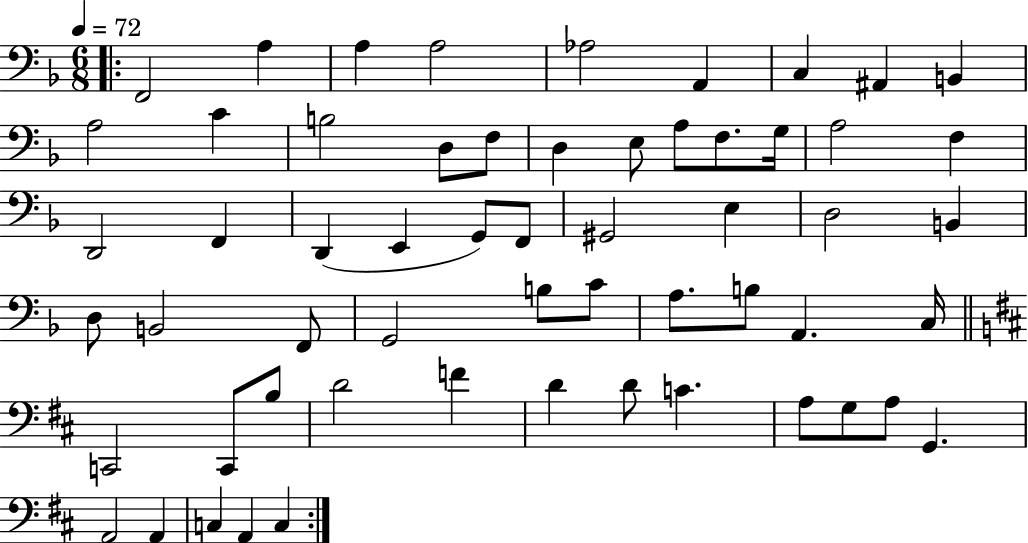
F2/h A3/q A3/q A3/h Ab3/h A2/q C3/q A#2/q B2/q A3/h C4/q B3/h D3/e F3/e D3/q E3/e A3/e F3/e. G3/s A3/h F3/q D2/h F2/q D2/q E2/q G2/e F2/e G#2/h E3/q D3/h B2/q D3/e B2/h F2/e G2/h B3/e C4/e A3/e. B3/e A2/q. C3/s C2/h C2/e B3/e D4/h F4/q D4/q D4/e C4/q. A3/e G3/e A3/e G2/q. A2/h A2/q C3/q A2/q C3/q